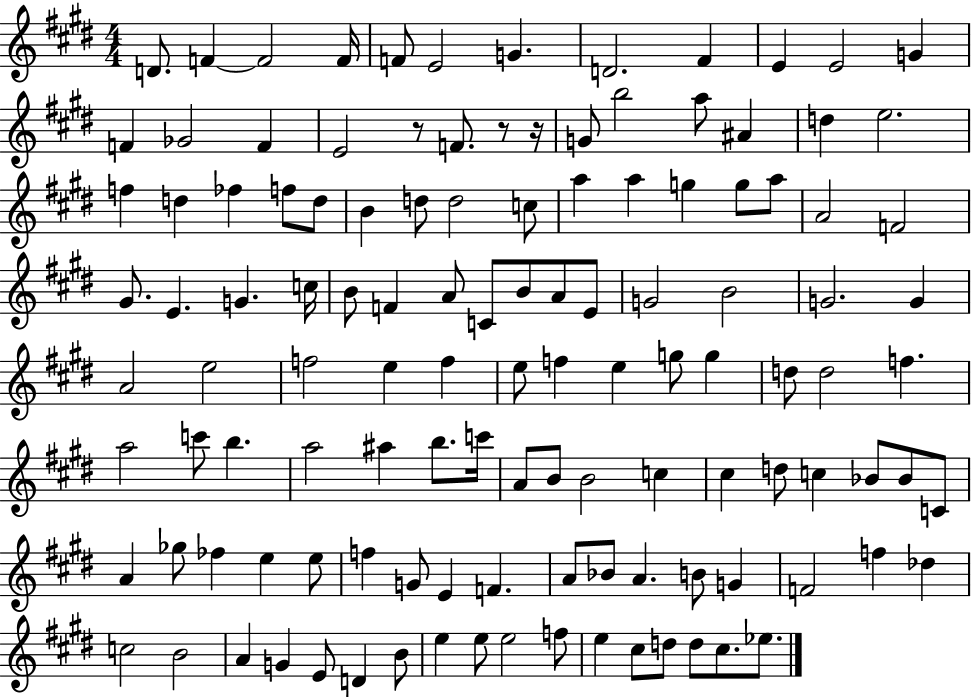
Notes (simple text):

D4/e. F4/q F4/h F4/s F4/e E4/h G4/q. D4/h. F#4/q E4/q E4/h G4/q F4/q Gb4/h F4/q E4/h R/e F4/e. R/e R/s G4/e B5/h A5/e A#4/q D5/q E5/h. F5/q D5/q Fb5/q F5/e D5/e B4/q D5/e D5/h C5/e A5/q A5/q G5/q G5/e A5/e A4/h F4/h G#4/e. E4/q. G4/q. C5/s B4/e F4/q A4/e C4/e B4/e A4/e E4/e G4/h B4/h G4/h. G4/q A4/h E5/h F5/h E5/q F5/q E5/e F5/q E5/q G5/e G5/q D5/e D5/h F5/q. A5/h C6/e B5/q. A5/h A#5/q B5/e. C6/s A4/e B4/e B4/h C5/q C#5/q D5/e C5/q Bb4/e Bb4/e C4/e A4/q Gb5/e Fb5/q E5/q E5/e F5/q G4/e E4/q F4/q. A4/e Bb4/e A4/q. B4/e G4/q F4/h F5/q Db5/q C5/h B4/h A4/q G4/q E4/e D4/q B4/e E5/q E5/e E5/h F5/e E5/q C#5/e D5/e D5/e C#5/e. Eb5/e.